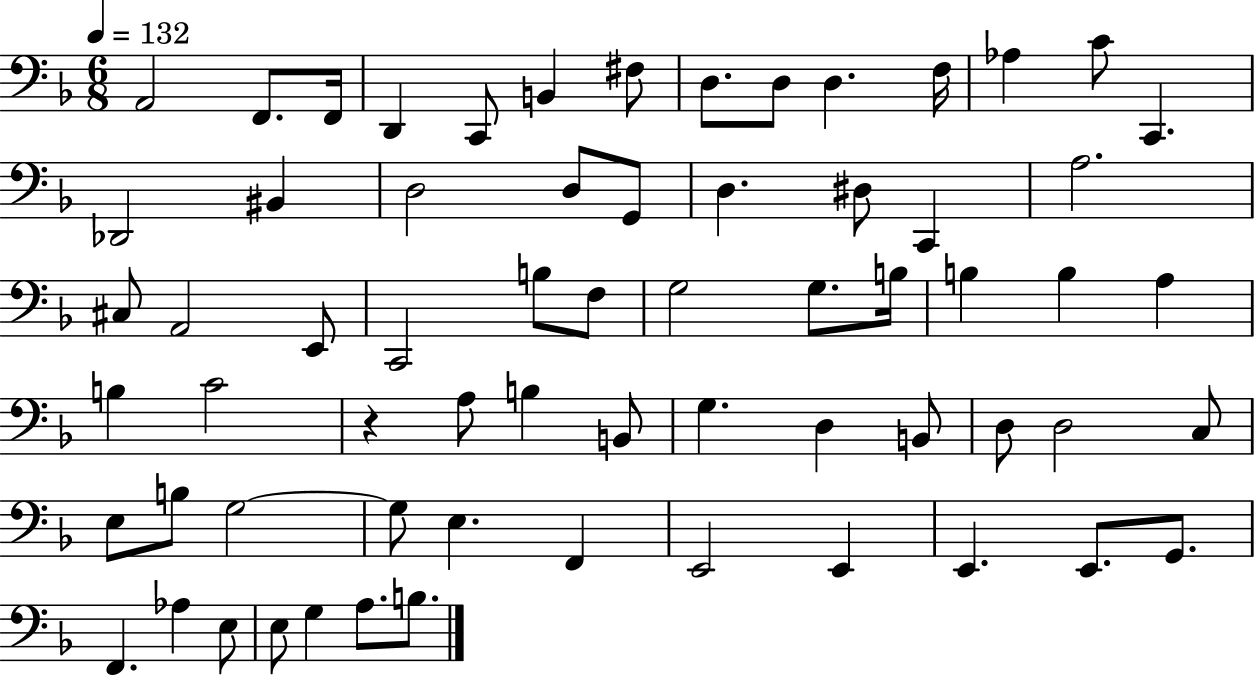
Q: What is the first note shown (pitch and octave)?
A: A2